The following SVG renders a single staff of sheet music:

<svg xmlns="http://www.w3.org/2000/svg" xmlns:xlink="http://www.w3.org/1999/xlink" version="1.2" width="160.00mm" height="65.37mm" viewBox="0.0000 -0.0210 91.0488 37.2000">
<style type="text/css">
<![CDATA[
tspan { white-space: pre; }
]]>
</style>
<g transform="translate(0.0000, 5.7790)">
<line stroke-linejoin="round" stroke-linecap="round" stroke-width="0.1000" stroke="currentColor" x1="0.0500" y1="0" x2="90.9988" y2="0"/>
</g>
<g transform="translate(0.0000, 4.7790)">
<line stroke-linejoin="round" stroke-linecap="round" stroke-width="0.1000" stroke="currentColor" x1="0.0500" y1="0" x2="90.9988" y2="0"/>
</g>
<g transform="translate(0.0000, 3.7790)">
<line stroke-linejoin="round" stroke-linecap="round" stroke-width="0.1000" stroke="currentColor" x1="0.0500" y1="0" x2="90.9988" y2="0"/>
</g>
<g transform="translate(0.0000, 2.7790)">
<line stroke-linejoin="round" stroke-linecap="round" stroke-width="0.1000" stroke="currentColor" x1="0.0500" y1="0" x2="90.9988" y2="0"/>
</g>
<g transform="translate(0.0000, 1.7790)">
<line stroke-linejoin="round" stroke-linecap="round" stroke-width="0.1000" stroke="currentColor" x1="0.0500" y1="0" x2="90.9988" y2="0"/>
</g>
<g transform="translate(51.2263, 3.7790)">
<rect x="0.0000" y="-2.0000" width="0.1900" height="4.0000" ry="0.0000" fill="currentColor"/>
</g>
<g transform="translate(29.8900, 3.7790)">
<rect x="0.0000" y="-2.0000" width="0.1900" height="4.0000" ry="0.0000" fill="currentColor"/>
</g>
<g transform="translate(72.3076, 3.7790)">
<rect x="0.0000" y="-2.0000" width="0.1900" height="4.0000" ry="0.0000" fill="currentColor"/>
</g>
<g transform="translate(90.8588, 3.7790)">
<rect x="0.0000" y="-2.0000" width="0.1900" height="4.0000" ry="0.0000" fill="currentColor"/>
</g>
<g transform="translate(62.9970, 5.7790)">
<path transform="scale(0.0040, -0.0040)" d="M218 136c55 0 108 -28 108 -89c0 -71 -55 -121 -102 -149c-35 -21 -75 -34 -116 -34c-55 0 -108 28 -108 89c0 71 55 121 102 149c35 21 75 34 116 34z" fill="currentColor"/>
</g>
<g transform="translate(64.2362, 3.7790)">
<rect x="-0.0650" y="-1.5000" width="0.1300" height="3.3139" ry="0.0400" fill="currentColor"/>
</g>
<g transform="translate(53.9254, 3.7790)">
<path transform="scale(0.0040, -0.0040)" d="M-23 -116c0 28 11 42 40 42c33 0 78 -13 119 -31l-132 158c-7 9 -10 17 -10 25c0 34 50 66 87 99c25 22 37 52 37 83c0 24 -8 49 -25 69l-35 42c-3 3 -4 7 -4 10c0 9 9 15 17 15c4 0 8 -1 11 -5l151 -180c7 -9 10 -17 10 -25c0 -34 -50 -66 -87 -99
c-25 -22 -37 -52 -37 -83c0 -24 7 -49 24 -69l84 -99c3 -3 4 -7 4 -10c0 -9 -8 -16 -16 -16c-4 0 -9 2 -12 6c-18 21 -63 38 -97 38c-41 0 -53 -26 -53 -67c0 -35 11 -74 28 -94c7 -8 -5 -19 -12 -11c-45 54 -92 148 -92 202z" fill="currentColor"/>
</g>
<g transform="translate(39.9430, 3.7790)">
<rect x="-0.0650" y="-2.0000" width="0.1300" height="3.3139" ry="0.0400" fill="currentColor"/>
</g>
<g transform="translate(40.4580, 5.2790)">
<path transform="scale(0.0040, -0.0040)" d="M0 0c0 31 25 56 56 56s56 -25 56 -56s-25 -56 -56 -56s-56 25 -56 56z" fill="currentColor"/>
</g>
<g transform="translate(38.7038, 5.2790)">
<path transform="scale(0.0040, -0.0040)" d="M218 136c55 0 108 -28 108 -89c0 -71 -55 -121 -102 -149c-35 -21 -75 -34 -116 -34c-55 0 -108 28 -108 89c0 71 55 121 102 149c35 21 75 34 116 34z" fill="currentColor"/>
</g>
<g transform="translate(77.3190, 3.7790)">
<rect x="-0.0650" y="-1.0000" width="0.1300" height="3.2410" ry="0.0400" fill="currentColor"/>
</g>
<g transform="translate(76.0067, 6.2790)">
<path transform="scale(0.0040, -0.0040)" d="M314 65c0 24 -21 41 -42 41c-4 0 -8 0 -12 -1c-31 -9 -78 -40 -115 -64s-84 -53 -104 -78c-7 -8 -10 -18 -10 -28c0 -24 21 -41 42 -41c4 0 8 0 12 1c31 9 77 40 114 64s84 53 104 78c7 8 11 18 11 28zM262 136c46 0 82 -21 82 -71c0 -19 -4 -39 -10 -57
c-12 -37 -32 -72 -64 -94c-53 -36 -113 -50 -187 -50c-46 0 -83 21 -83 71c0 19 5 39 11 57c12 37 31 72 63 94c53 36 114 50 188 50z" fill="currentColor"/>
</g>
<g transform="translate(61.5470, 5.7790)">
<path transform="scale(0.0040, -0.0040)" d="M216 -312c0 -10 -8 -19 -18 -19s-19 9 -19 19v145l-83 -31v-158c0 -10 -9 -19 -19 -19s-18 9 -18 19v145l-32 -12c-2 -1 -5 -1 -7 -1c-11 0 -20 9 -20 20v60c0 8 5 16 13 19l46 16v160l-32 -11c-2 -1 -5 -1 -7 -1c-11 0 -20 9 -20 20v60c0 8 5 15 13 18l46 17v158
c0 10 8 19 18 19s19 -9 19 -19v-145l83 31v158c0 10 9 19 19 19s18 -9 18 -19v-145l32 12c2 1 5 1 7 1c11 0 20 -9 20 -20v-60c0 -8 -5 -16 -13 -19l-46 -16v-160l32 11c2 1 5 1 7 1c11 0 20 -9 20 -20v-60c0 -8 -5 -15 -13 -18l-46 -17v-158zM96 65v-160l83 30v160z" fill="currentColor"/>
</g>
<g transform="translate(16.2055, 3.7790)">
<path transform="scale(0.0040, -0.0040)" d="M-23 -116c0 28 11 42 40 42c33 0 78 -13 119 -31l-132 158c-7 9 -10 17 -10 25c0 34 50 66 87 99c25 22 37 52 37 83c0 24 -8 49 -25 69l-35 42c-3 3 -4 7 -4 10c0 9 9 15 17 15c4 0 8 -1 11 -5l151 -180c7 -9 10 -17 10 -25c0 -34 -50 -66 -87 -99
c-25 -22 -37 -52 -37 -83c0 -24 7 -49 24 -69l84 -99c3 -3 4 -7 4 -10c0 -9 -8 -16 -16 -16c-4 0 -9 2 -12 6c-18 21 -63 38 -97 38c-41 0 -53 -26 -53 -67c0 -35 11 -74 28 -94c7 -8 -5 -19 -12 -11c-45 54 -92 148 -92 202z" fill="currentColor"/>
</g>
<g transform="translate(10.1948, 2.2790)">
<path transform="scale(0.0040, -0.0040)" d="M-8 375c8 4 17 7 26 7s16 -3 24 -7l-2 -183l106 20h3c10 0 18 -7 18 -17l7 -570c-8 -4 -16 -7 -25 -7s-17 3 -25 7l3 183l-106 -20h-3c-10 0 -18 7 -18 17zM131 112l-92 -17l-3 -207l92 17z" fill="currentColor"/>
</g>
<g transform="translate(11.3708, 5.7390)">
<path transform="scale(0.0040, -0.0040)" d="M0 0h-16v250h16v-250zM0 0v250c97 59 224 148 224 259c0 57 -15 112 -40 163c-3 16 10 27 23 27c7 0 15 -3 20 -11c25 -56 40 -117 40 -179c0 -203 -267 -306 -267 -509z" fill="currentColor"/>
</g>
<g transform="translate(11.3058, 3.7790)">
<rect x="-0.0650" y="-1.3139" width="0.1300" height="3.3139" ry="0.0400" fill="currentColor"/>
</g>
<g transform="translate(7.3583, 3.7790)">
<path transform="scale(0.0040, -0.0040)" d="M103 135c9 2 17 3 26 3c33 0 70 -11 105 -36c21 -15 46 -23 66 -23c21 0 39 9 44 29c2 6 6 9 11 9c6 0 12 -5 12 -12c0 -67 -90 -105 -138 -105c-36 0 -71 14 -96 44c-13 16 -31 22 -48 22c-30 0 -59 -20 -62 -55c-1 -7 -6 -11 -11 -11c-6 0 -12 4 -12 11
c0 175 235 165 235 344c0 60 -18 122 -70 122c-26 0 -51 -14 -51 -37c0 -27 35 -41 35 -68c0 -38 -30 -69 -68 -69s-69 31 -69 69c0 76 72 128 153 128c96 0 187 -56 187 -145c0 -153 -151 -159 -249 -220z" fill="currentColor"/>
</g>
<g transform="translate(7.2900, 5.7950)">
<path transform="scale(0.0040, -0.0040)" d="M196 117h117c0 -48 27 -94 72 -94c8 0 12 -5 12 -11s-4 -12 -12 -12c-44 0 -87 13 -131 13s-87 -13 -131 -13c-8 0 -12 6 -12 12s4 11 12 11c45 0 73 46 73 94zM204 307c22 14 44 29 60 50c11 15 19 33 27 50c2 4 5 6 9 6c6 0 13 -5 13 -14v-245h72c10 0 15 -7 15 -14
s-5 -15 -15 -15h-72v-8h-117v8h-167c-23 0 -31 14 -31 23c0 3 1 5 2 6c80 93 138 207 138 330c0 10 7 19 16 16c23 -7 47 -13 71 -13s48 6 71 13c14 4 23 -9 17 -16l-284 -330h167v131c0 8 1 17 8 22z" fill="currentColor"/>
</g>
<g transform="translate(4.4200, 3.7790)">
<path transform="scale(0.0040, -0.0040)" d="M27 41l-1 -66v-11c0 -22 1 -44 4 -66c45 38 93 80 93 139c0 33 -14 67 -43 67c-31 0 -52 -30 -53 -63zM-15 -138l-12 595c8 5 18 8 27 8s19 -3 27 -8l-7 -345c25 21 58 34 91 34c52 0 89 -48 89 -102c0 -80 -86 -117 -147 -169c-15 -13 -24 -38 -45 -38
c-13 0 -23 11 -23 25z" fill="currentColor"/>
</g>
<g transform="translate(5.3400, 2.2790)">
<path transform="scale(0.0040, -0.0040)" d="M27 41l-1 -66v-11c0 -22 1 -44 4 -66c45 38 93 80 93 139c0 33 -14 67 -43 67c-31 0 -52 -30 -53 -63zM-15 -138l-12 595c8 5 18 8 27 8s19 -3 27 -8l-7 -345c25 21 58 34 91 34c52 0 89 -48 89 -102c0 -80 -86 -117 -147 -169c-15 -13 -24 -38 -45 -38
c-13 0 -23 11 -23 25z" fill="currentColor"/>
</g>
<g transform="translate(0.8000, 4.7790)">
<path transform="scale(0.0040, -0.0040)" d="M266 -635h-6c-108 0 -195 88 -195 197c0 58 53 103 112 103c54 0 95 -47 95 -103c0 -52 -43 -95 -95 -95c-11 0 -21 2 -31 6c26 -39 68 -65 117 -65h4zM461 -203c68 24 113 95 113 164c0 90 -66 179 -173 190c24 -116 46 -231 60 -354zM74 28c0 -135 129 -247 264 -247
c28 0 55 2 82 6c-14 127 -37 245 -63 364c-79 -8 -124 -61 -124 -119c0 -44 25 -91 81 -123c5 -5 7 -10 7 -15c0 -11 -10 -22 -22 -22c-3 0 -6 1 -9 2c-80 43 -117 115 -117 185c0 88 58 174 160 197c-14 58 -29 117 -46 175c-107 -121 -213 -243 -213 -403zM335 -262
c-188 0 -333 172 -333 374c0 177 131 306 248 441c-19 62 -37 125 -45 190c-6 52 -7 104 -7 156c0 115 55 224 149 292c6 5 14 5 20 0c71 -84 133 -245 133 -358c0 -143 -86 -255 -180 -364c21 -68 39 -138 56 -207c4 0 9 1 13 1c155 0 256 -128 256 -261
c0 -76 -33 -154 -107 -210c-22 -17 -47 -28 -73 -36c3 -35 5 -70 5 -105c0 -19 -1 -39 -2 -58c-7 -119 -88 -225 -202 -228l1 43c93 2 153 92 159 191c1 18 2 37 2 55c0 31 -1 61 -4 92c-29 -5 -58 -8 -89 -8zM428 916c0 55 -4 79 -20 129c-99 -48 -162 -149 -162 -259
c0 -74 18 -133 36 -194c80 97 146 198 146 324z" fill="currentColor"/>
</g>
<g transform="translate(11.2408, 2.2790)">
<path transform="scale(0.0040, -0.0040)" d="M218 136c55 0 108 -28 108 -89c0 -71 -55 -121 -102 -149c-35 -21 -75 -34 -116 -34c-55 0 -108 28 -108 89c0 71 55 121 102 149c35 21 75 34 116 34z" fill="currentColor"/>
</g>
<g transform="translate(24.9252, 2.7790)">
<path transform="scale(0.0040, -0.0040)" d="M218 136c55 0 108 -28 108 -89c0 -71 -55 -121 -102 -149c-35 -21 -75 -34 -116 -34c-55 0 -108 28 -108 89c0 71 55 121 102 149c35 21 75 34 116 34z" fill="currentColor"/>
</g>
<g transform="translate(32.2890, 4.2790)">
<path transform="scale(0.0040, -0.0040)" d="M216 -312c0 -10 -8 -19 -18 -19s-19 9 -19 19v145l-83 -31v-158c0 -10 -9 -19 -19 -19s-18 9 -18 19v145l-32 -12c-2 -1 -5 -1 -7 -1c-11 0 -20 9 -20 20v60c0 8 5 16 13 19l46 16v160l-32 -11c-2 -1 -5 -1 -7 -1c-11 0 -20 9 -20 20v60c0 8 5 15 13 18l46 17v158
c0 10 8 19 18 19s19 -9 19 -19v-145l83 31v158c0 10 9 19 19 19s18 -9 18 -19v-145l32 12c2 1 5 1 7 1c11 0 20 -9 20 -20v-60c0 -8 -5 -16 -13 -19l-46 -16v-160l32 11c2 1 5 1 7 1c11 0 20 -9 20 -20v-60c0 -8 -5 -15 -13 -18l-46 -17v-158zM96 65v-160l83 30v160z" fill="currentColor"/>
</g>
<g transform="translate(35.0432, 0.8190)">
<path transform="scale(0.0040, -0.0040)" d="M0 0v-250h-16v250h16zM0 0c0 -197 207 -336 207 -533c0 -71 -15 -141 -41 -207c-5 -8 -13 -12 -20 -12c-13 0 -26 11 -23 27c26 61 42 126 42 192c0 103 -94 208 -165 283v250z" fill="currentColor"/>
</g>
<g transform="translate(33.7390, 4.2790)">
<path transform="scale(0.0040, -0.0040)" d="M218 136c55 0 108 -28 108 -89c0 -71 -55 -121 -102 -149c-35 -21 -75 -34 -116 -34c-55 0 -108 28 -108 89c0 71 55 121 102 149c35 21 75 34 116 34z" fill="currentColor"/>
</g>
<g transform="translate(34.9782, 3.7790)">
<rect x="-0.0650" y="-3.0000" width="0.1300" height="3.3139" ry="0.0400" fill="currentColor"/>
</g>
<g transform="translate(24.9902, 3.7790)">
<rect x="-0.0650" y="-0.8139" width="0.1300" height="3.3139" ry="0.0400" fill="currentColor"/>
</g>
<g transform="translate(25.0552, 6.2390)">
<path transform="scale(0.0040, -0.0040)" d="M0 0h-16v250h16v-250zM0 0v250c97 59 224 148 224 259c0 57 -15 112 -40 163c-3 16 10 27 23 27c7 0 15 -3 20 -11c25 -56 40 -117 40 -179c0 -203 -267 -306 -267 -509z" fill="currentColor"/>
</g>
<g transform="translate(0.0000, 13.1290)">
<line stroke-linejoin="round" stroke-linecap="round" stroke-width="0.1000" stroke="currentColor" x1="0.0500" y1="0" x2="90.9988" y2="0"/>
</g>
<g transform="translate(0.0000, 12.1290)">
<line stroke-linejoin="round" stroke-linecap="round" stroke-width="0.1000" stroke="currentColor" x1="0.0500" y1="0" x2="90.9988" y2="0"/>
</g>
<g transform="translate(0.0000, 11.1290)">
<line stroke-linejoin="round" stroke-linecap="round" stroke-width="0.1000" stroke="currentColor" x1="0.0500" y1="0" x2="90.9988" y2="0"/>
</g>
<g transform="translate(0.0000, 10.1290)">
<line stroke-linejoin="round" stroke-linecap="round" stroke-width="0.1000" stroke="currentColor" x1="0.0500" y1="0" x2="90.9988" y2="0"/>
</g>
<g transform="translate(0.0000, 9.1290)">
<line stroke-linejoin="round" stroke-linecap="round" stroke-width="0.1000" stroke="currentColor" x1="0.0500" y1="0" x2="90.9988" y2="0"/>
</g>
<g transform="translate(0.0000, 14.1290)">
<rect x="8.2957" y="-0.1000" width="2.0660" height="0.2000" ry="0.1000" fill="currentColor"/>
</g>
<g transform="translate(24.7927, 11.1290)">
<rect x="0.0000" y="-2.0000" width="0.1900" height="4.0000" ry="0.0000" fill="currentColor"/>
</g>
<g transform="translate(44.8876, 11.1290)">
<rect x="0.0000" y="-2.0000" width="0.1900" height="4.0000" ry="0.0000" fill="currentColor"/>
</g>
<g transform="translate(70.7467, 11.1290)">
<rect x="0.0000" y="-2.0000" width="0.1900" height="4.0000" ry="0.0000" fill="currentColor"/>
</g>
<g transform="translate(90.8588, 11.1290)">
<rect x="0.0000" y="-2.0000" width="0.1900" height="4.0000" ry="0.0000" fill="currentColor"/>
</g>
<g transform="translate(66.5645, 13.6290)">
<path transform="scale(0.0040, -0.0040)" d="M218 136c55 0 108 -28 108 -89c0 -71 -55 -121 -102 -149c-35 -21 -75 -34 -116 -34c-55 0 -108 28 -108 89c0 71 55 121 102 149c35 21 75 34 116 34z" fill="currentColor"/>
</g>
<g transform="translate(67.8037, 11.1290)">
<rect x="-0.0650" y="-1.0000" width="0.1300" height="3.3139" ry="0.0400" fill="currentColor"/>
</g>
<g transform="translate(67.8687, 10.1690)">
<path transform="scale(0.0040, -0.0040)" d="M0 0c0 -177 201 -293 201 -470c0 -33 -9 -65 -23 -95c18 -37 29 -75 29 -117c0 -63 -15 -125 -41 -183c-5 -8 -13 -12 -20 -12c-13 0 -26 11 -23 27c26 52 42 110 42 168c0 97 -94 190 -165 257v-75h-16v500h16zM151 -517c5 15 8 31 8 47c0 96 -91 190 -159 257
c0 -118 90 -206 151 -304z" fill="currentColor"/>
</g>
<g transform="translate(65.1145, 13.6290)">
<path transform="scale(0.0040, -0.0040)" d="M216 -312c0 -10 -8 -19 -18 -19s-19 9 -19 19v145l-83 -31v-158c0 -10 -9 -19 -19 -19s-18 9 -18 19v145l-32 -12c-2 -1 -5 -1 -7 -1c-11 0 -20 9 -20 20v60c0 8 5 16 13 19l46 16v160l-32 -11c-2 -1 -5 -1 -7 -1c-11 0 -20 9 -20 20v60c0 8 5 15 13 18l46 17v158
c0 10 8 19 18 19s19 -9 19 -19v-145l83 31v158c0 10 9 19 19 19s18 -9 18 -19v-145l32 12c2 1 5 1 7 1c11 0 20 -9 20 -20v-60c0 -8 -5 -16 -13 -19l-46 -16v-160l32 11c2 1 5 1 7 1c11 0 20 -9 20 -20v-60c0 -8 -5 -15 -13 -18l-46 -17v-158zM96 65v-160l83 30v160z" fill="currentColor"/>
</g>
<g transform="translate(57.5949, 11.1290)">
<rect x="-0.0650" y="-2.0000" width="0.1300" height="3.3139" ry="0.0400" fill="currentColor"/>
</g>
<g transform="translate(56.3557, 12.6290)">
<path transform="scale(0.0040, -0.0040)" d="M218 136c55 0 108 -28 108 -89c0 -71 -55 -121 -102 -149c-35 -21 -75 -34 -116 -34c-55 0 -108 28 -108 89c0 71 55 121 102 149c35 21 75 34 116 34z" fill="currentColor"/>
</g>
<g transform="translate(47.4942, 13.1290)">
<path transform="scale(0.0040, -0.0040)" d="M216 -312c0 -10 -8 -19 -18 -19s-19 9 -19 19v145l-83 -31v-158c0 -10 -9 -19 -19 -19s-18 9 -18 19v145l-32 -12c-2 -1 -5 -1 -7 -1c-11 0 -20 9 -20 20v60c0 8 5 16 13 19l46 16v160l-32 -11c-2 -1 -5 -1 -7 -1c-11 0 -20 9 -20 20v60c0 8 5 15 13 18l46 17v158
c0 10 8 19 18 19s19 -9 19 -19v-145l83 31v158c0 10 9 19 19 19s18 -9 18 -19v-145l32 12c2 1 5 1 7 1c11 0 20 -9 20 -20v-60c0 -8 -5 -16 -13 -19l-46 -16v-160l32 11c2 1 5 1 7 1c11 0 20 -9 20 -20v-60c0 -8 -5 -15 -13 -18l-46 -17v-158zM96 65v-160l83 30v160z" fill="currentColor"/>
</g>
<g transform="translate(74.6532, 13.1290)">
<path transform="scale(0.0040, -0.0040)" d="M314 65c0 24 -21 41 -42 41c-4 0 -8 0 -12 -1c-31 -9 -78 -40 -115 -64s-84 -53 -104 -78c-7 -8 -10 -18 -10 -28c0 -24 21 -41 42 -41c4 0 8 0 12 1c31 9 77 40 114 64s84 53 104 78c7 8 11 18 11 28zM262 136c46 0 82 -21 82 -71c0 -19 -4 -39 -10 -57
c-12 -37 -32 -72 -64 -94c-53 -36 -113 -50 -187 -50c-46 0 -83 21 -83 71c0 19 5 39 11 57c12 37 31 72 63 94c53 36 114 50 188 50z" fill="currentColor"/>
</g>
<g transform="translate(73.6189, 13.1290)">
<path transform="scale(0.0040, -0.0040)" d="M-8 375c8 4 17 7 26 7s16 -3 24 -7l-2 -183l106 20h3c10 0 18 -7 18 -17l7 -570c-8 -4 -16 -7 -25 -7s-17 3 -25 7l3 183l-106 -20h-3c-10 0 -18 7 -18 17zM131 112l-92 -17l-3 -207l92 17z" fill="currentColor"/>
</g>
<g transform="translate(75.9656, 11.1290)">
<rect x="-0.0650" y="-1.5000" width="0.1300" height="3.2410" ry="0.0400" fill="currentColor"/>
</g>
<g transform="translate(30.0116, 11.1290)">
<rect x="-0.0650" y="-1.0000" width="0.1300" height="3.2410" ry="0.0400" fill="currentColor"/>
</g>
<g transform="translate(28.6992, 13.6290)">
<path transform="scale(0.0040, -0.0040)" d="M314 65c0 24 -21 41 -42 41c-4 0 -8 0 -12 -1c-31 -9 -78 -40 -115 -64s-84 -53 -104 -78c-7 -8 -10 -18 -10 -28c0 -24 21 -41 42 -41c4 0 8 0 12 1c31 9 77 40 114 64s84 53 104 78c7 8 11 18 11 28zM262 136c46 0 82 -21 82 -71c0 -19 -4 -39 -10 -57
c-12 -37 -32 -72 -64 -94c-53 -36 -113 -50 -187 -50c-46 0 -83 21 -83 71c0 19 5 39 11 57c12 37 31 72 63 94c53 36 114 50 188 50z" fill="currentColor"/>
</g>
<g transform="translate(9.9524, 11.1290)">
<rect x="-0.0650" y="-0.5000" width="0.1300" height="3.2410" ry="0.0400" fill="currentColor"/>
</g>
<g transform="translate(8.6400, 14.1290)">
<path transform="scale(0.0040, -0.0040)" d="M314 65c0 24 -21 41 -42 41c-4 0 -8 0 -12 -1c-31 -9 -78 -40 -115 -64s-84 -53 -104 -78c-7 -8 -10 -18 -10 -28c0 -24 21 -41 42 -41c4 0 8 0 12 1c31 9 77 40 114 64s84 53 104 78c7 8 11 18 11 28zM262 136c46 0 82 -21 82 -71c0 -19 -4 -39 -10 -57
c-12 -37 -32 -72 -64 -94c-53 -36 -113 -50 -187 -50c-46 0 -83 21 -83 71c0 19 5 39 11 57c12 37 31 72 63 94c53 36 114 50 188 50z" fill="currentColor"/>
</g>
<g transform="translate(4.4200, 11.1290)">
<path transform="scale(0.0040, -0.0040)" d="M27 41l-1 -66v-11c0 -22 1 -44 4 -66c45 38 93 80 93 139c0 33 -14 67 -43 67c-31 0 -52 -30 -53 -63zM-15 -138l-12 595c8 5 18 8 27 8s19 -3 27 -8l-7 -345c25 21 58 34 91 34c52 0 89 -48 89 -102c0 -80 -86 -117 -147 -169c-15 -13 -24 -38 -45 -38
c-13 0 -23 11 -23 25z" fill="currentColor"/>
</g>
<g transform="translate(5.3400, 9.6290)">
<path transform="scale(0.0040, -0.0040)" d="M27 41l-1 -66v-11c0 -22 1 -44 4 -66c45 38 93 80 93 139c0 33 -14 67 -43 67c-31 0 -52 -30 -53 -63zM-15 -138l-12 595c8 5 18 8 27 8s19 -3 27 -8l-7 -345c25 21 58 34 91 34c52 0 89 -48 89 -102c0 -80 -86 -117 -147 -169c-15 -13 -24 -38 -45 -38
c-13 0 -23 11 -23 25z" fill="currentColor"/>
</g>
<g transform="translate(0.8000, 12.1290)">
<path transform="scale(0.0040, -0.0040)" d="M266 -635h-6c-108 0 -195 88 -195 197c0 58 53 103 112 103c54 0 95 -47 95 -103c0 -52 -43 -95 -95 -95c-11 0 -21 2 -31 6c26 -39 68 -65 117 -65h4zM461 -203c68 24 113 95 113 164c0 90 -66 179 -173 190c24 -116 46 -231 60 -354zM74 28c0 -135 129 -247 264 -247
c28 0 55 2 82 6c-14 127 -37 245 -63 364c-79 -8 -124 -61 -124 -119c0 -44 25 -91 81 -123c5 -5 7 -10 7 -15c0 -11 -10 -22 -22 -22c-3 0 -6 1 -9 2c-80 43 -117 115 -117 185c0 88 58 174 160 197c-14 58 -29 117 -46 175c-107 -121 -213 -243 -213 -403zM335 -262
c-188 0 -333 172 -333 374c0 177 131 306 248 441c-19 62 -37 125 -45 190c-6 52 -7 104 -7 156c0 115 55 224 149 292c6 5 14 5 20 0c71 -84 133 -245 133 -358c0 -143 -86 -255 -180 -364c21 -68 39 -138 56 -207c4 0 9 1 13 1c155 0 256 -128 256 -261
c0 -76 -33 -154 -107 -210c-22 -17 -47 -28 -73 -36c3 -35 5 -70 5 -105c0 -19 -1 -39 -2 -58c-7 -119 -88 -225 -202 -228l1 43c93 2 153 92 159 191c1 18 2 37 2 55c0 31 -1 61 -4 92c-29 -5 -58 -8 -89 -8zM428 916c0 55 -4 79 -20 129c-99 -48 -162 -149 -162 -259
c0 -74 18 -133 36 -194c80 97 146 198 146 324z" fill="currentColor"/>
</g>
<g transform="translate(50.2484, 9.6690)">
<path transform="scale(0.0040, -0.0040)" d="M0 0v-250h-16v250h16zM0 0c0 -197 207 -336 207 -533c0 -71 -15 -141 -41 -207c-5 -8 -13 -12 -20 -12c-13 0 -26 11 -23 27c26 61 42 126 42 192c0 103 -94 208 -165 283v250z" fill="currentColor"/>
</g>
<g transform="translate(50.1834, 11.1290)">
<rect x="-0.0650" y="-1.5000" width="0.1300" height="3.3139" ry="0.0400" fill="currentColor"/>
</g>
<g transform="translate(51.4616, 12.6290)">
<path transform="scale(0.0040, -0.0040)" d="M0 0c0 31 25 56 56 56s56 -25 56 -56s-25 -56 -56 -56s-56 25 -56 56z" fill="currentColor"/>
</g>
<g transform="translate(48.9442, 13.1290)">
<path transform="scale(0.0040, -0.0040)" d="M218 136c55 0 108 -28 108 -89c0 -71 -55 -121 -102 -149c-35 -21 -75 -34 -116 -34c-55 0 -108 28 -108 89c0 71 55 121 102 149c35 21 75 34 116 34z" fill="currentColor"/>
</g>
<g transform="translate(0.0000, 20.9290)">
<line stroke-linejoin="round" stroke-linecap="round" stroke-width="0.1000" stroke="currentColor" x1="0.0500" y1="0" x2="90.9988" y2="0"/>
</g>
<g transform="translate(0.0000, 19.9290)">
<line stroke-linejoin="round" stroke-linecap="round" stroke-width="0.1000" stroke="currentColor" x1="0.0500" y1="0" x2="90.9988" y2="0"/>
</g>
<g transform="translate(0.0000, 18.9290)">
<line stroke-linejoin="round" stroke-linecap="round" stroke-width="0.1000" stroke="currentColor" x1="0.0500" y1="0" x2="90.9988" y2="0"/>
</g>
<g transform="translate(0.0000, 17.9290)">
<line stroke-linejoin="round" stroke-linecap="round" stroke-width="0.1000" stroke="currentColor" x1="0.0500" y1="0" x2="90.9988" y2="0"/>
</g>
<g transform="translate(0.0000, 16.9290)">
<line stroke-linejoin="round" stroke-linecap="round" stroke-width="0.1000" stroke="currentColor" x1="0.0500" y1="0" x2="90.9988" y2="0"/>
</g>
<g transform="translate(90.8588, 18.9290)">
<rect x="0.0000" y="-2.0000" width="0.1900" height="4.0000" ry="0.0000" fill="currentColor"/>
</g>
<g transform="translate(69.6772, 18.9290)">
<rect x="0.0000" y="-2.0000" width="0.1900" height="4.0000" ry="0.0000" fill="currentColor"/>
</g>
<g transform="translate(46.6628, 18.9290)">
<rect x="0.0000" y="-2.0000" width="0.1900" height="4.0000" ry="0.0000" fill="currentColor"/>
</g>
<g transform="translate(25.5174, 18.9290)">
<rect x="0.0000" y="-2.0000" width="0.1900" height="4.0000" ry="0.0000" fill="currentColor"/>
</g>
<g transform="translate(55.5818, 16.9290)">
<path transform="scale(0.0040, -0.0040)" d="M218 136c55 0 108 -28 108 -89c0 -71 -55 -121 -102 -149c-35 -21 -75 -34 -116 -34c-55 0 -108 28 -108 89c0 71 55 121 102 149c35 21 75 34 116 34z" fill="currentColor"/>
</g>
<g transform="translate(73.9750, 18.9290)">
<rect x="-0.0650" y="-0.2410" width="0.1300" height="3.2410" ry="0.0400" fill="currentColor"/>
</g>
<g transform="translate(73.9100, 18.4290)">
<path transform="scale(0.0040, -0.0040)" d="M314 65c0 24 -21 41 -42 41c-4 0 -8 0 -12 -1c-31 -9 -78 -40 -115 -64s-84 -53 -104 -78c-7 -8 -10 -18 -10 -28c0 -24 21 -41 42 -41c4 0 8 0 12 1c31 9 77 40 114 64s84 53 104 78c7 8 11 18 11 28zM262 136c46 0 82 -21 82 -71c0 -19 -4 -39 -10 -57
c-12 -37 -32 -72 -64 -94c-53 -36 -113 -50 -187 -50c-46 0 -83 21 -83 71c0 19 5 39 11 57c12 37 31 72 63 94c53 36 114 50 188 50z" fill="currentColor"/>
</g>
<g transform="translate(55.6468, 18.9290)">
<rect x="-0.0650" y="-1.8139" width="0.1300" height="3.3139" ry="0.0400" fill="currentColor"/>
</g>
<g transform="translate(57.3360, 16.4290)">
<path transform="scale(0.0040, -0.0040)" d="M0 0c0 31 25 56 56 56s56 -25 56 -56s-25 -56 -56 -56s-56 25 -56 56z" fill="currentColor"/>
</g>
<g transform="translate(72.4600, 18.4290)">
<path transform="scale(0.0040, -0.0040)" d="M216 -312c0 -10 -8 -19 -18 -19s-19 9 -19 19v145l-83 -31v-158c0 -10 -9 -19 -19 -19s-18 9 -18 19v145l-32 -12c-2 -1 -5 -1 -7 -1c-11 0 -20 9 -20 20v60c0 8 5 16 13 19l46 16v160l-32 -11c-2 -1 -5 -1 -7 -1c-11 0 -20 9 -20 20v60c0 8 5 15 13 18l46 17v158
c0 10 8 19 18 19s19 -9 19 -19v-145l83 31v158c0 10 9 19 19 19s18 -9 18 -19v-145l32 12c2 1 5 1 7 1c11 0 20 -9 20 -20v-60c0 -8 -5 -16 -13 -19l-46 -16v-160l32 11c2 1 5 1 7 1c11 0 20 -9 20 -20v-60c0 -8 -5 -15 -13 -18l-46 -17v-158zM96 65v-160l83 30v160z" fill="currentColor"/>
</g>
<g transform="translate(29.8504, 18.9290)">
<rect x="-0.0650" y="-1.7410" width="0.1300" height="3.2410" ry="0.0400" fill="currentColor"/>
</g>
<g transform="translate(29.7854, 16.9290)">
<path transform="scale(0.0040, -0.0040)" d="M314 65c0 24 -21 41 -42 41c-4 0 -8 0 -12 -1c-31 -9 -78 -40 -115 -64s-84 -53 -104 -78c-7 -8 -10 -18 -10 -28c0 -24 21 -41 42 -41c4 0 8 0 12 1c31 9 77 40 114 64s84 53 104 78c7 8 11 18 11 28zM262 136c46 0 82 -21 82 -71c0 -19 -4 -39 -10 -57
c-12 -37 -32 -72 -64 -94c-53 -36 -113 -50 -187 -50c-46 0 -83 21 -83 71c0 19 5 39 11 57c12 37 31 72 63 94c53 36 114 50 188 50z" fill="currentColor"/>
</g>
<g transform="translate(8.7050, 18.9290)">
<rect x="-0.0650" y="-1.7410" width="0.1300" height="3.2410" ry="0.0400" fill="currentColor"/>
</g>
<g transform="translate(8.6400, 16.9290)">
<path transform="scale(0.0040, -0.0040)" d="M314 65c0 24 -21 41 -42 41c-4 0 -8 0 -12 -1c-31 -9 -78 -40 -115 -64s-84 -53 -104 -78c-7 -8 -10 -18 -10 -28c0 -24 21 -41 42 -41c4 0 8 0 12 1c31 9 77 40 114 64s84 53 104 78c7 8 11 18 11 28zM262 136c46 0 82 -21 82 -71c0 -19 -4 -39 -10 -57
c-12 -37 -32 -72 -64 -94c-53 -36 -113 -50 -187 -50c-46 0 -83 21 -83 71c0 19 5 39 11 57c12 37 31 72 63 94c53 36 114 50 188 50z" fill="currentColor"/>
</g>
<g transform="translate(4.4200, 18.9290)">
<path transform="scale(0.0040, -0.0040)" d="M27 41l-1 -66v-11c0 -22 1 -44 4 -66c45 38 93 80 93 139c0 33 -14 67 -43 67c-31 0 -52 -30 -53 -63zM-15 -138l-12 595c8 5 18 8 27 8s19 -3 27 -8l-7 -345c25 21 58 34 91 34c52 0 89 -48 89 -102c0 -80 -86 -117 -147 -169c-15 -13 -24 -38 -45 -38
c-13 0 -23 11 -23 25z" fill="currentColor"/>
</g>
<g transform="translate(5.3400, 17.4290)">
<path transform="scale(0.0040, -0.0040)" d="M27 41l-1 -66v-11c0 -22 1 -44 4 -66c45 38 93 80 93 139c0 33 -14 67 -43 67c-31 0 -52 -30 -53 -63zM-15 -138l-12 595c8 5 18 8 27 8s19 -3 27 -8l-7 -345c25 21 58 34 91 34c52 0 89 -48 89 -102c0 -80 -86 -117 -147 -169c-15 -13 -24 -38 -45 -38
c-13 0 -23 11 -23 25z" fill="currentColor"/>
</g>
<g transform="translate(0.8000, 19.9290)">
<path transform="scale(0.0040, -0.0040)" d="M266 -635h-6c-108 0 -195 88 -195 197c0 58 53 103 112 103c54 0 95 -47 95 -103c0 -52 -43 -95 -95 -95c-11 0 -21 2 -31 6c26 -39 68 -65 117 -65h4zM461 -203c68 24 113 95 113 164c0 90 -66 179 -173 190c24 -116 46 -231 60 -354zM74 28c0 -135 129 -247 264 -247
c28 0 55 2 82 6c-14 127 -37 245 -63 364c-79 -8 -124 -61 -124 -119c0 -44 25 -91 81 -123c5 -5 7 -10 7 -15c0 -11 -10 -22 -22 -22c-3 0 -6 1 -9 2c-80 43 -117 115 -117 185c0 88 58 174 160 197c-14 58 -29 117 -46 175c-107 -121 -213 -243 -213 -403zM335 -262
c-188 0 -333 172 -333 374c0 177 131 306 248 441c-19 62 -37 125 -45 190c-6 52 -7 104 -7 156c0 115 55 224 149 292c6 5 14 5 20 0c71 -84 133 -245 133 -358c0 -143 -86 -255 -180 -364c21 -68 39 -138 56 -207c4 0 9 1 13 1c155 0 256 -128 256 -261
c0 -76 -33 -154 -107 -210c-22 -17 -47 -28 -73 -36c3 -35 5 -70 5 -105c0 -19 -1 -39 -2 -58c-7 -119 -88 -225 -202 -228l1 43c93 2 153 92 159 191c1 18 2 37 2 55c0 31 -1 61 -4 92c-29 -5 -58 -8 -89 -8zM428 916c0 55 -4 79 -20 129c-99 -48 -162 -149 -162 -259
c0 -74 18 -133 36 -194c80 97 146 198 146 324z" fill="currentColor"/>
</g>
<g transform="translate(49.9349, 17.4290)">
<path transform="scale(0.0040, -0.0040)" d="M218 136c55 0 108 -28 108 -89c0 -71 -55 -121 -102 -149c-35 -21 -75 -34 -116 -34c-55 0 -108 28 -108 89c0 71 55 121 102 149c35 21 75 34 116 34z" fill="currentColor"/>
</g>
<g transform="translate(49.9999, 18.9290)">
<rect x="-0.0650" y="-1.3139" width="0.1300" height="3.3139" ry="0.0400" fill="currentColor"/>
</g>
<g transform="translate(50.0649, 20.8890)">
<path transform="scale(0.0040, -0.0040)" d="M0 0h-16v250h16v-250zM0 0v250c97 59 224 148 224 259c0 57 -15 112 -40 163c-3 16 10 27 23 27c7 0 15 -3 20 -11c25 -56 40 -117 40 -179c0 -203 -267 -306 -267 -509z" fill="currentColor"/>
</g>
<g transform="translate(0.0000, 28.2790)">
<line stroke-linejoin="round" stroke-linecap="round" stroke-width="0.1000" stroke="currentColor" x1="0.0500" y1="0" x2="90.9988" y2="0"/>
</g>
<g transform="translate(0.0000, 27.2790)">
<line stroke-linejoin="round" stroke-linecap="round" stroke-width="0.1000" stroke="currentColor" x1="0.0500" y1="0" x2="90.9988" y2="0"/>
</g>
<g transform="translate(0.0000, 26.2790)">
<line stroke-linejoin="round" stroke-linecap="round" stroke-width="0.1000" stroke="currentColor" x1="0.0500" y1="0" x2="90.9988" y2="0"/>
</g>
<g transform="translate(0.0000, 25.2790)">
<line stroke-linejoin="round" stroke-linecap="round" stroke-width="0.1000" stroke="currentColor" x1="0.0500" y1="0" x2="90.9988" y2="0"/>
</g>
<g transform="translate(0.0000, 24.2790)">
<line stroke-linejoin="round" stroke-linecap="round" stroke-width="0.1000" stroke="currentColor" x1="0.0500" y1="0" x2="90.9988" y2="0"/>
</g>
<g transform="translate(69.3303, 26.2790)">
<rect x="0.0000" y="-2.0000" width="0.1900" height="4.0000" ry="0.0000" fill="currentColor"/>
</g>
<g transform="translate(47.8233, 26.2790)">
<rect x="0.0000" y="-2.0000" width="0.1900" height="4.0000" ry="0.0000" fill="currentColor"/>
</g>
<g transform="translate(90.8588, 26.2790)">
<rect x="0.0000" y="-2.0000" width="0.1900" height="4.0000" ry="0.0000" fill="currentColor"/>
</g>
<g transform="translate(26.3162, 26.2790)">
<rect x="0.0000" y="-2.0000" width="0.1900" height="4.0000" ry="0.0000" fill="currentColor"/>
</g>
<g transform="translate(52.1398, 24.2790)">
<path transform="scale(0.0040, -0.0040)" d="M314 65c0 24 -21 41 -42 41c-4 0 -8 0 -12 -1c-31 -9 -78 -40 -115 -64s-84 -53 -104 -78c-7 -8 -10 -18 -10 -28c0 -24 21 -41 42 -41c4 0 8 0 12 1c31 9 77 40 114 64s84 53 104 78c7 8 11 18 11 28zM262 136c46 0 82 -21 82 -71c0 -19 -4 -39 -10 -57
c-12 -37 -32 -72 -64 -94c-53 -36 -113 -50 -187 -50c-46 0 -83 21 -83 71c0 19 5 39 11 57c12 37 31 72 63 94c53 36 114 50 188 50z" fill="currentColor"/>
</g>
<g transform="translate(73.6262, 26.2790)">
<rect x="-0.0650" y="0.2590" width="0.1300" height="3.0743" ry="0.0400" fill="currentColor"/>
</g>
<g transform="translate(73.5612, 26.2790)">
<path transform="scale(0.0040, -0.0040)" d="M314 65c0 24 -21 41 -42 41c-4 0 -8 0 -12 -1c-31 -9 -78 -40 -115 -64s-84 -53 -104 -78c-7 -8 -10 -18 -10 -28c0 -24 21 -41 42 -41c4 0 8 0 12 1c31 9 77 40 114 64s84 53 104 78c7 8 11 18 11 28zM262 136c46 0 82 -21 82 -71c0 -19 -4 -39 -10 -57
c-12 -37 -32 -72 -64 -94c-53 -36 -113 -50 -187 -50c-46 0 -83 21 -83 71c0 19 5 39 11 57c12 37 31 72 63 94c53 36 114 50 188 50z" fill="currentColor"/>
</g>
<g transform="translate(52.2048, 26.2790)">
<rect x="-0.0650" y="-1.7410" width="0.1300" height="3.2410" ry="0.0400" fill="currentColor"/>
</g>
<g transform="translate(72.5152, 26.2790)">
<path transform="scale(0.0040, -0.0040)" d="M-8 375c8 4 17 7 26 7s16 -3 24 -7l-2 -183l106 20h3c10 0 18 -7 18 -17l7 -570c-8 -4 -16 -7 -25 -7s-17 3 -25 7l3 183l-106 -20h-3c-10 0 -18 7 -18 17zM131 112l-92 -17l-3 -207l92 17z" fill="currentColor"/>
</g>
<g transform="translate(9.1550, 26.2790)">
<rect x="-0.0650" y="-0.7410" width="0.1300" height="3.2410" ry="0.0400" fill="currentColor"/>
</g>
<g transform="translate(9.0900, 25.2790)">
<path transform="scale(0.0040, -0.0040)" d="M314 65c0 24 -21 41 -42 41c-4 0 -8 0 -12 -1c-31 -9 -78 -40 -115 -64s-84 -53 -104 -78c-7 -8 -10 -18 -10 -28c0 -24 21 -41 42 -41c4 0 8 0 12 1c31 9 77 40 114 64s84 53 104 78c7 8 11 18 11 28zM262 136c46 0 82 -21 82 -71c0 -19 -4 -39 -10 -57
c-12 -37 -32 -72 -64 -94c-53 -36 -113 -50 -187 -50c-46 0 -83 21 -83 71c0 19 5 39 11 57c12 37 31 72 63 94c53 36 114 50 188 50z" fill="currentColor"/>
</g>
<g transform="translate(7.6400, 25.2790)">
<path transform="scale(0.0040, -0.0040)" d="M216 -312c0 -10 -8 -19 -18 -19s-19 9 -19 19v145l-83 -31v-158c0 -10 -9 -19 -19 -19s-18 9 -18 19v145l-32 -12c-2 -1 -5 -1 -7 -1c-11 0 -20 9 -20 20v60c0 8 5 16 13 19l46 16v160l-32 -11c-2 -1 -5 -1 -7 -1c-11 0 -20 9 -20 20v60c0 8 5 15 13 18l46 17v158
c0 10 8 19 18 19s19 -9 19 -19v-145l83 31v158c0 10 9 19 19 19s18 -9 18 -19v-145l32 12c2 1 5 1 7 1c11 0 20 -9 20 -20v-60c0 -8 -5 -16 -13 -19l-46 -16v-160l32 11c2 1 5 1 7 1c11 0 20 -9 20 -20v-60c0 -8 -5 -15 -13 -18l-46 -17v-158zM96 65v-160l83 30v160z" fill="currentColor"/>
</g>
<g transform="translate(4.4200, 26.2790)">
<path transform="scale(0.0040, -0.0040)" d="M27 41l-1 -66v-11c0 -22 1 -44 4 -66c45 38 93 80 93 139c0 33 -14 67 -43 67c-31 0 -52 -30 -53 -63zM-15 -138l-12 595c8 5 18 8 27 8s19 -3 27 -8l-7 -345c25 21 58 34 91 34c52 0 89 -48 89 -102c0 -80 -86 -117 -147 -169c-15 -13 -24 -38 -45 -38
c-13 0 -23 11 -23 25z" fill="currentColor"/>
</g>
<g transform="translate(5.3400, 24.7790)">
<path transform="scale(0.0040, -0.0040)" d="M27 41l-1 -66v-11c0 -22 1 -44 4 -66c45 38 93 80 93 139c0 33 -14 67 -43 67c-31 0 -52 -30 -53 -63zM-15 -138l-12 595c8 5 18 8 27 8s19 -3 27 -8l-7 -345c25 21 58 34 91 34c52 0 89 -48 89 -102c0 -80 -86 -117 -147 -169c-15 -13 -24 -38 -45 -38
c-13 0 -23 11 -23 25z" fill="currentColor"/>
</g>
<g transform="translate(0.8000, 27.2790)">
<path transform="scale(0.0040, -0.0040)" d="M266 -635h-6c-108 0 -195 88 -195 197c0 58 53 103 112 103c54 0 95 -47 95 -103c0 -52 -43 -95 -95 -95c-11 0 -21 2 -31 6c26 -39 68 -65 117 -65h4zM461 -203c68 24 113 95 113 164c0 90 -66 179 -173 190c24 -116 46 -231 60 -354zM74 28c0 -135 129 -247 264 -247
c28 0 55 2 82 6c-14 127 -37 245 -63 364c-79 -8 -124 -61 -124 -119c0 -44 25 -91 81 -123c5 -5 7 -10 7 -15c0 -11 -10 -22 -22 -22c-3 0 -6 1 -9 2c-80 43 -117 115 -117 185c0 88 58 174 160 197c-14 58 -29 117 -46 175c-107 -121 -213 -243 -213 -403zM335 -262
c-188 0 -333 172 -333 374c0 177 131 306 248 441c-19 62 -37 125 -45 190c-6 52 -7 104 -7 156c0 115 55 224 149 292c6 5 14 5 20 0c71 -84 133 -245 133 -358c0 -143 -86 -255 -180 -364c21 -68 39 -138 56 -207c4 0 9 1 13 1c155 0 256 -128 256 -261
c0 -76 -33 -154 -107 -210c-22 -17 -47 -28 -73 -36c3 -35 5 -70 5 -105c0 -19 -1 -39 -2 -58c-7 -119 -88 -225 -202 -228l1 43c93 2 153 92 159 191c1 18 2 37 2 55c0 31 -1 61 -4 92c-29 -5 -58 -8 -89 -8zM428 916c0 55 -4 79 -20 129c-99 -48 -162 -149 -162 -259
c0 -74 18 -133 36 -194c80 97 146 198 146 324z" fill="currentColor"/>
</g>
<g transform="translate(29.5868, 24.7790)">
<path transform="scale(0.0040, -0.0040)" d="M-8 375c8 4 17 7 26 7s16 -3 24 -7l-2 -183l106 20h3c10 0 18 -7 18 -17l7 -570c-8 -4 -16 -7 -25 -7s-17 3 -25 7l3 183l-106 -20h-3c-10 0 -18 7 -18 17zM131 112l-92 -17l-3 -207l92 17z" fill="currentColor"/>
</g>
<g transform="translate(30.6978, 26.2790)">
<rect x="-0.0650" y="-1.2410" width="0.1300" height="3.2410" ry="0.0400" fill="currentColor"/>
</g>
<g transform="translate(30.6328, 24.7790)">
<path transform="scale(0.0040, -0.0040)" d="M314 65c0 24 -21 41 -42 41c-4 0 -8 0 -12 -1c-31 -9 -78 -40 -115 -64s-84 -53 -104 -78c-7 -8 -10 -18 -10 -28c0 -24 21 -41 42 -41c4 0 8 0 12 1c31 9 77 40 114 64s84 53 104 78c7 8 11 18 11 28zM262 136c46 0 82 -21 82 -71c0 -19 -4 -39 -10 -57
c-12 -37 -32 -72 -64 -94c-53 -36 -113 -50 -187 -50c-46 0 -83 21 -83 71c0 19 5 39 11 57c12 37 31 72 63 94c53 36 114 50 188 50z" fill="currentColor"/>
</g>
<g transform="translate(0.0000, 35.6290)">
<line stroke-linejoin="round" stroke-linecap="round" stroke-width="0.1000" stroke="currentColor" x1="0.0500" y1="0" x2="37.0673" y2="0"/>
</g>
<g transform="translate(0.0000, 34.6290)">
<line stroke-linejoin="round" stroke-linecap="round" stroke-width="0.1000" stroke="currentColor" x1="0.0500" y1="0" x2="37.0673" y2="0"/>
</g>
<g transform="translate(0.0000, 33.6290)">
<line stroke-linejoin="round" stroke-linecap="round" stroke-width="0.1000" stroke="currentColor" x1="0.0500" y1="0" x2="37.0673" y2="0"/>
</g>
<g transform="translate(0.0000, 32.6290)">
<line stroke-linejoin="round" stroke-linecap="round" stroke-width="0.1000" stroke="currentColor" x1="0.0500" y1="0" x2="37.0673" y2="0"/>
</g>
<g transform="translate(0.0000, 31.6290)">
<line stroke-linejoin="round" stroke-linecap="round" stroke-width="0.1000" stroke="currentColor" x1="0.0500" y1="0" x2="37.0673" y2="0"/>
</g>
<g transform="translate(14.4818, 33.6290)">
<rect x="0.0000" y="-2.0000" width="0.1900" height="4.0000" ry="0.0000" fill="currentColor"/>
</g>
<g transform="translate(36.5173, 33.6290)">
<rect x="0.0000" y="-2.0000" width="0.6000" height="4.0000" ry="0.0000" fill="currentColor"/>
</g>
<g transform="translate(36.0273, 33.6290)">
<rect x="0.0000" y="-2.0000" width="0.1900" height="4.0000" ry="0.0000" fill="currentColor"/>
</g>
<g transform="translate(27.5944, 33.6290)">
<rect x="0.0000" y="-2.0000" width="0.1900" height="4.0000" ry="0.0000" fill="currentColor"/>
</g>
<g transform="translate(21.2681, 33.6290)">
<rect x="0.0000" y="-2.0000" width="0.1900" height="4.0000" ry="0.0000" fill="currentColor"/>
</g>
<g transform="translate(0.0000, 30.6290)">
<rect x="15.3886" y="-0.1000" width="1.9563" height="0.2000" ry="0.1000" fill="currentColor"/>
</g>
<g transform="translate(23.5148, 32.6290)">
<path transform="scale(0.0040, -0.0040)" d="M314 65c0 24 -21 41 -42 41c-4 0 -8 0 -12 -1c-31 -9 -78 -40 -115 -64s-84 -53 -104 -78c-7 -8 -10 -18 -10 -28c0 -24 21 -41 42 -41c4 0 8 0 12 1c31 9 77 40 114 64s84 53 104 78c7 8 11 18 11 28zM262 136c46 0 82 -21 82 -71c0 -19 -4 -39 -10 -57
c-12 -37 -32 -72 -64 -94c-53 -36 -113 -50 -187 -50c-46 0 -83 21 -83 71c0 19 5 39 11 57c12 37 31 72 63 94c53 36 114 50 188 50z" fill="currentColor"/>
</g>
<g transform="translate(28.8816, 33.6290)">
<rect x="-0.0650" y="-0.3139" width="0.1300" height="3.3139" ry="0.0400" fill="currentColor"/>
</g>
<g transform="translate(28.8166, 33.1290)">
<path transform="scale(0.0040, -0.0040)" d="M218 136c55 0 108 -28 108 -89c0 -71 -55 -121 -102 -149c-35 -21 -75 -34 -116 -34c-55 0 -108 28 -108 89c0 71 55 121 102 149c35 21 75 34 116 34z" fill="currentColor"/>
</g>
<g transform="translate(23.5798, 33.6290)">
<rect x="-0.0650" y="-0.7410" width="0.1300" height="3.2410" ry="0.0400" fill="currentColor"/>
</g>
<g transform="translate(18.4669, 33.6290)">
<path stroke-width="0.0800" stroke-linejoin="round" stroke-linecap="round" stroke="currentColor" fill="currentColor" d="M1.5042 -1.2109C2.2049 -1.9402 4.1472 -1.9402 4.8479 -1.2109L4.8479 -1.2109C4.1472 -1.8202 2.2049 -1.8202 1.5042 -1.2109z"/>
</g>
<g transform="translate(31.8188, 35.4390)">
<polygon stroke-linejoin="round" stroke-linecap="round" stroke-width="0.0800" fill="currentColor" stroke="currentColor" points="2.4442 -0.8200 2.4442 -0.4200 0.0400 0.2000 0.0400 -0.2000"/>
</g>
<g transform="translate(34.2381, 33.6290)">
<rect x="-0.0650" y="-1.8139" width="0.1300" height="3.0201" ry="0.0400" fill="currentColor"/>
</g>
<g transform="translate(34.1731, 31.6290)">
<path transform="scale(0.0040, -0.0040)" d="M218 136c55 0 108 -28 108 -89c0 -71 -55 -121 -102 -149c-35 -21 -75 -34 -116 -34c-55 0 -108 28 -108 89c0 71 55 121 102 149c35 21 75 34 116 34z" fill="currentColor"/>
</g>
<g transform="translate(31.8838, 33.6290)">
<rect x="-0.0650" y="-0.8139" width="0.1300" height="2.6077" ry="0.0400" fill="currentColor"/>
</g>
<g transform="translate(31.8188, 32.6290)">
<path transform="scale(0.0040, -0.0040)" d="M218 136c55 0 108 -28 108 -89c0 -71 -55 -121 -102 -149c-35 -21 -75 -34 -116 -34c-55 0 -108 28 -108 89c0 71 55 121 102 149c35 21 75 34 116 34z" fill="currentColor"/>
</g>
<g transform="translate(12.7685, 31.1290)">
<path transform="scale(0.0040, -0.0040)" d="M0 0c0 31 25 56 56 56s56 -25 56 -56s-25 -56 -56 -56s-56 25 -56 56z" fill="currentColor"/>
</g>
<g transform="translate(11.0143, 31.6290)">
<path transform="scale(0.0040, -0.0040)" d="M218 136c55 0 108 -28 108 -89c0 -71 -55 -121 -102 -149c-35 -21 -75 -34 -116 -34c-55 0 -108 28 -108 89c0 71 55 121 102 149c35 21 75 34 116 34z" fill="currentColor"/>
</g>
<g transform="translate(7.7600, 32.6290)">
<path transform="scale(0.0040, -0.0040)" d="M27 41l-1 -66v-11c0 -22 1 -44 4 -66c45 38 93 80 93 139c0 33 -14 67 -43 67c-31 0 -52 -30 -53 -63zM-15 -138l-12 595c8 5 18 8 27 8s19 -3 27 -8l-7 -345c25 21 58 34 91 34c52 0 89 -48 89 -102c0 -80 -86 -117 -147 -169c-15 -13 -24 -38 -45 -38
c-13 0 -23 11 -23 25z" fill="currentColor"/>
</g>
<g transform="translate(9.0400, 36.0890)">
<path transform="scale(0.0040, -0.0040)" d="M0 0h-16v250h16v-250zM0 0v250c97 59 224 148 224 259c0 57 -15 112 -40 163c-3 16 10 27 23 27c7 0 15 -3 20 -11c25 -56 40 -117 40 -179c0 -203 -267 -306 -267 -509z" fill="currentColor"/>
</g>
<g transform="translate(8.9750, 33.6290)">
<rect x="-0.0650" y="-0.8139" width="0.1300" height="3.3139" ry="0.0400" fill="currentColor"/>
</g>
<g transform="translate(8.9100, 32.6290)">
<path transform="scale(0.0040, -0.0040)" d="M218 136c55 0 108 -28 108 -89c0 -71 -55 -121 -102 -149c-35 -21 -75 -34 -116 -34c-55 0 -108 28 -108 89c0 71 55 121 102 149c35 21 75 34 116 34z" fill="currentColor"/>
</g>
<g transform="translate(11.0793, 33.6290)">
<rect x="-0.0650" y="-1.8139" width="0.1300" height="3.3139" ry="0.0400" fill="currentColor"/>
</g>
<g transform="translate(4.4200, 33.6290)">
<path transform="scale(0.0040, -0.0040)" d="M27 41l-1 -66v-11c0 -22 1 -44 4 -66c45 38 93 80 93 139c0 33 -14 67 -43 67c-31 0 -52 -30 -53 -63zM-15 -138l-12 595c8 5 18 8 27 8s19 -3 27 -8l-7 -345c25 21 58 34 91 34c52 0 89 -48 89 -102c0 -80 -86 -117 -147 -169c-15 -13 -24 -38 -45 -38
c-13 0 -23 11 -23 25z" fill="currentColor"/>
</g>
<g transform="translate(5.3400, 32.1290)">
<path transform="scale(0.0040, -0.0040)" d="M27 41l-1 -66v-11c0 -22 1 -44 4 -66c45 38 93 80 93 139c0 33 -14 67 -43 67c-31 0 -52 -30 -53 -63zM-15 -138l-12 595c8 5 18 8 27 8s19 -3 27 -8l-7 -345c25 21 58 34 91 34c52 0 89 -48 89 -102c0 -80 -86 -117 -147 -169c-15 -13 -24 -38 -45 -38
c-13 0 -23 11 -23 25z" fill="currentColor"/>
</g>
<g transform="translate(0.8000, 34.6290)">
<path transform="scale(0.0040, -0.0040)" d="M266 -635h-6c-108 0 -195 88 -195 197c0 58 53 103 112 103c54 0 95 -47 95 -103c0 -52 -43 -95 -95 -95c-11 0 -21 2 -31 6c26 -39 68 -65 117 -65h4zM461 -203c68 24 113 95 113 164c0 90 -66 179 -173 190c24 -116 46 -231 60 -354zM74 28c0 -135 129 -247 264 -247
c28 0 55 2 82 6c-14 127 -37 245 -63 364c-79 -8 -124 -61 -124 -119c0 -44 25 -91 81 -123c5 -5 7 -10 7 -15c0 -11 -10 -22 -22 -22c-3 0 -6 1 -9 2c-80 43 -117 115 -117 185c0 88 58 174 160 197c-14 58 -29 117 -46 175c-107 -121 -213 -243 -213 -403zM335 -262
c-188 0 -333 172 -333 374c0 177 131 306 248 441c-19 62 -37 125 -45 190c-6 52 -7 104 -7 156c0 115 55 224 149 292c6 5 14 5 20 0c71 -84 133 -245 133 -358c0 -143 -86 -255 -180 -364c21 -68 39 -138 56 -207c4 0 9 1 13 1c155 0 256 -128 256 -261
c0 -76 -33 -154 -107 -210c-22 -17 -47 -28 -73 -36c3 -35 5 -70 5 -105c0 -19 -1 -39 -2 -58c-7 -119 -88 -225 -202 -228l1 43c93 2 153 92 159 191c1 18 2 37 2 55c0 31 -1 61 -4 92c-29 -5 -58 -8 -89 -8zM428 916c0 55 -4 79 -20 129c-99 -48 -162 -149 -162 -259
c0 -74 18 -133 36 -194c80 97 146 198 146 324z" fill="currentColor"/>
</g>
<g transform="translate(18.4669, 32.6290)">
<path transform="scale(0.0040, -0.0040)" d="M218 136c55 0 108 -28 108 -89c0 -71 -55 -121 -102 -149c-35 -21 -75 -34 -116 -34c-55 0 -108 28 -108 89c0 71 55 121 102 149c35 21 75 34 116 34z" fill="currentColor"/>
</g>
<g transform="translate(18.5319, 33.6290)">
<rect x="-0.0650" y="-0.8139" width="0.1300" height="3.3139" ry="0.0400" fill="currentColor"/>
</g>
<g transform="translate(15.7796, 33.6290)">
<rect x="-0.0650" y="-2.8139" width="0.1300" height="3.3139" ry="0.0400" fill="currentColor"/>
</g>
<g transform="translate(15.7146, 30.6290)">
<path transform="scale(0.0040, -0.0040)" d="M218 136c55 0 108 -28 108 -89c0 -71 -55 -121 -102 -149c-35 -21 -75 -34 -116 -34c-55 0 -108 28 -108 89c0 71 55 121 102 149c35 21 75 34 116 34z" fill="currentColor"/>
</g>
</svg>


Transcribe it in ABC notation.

X:1
T:
M:2/4
L:1/8
K:Bb
=e z2 d | ^A F3 | z2 ^E2 | D4 |
C4 | D4 | ^E3/2 F2 ^D/2 | =E4 |
f4 | f4 | e f3 | ^c4 |
^d4 | =e4 | f4 | =B4 |
_d f3 | a2 d2- | d4 | c2 d f |]